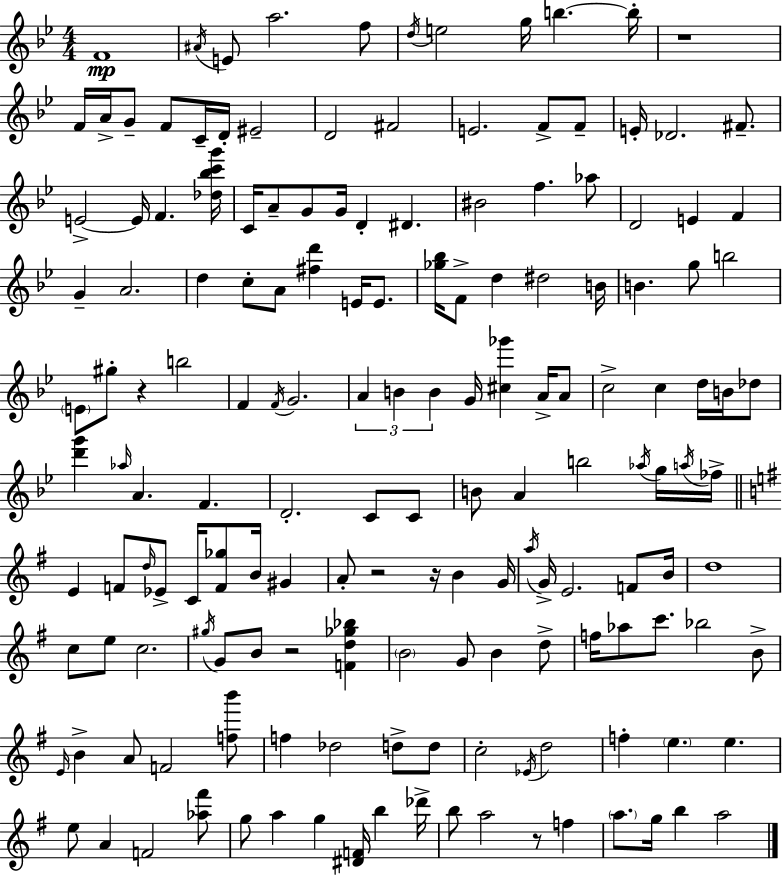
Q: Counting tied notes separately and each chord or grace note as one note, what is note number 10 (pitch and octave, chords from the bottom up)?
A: B5